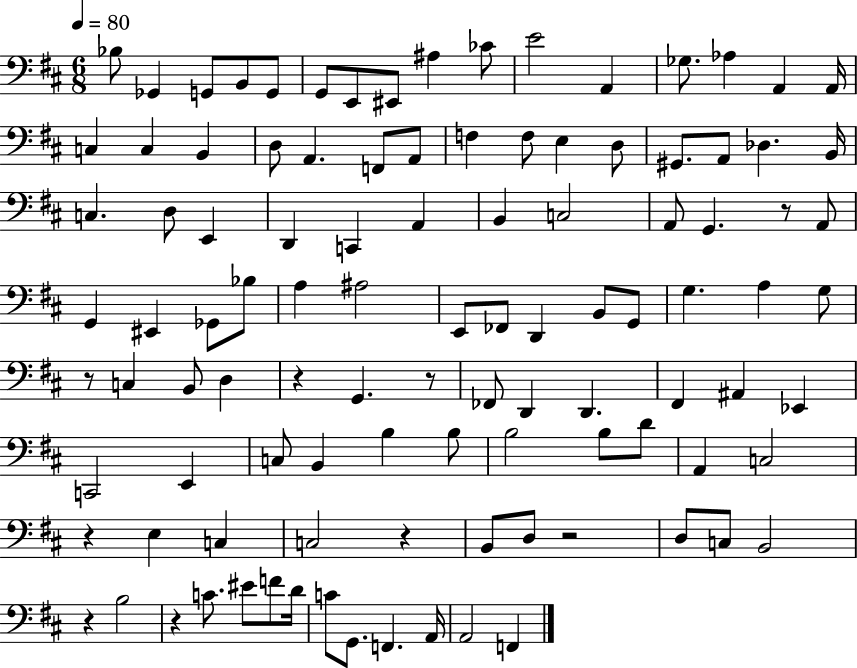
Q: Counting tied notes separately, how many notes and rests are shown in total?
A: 105